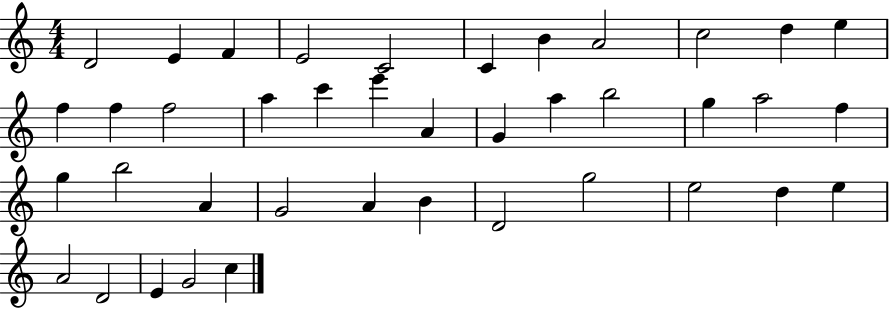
X:1
T:
M:4/4
L:1/8
K:C
D4 E2 F2 | E4 C4 | C2 B2 A4 | c4 d2 e2 |
f2 f2 f4 | a2 c'2 e'2 A2 | G2 a2 b4 | g2 a4 f2 |
g2 b4 A2 | G4 A2 B2 | D4 g4 | e4 d2 e2 |
A4 D4 | E2 G4 c2 |]